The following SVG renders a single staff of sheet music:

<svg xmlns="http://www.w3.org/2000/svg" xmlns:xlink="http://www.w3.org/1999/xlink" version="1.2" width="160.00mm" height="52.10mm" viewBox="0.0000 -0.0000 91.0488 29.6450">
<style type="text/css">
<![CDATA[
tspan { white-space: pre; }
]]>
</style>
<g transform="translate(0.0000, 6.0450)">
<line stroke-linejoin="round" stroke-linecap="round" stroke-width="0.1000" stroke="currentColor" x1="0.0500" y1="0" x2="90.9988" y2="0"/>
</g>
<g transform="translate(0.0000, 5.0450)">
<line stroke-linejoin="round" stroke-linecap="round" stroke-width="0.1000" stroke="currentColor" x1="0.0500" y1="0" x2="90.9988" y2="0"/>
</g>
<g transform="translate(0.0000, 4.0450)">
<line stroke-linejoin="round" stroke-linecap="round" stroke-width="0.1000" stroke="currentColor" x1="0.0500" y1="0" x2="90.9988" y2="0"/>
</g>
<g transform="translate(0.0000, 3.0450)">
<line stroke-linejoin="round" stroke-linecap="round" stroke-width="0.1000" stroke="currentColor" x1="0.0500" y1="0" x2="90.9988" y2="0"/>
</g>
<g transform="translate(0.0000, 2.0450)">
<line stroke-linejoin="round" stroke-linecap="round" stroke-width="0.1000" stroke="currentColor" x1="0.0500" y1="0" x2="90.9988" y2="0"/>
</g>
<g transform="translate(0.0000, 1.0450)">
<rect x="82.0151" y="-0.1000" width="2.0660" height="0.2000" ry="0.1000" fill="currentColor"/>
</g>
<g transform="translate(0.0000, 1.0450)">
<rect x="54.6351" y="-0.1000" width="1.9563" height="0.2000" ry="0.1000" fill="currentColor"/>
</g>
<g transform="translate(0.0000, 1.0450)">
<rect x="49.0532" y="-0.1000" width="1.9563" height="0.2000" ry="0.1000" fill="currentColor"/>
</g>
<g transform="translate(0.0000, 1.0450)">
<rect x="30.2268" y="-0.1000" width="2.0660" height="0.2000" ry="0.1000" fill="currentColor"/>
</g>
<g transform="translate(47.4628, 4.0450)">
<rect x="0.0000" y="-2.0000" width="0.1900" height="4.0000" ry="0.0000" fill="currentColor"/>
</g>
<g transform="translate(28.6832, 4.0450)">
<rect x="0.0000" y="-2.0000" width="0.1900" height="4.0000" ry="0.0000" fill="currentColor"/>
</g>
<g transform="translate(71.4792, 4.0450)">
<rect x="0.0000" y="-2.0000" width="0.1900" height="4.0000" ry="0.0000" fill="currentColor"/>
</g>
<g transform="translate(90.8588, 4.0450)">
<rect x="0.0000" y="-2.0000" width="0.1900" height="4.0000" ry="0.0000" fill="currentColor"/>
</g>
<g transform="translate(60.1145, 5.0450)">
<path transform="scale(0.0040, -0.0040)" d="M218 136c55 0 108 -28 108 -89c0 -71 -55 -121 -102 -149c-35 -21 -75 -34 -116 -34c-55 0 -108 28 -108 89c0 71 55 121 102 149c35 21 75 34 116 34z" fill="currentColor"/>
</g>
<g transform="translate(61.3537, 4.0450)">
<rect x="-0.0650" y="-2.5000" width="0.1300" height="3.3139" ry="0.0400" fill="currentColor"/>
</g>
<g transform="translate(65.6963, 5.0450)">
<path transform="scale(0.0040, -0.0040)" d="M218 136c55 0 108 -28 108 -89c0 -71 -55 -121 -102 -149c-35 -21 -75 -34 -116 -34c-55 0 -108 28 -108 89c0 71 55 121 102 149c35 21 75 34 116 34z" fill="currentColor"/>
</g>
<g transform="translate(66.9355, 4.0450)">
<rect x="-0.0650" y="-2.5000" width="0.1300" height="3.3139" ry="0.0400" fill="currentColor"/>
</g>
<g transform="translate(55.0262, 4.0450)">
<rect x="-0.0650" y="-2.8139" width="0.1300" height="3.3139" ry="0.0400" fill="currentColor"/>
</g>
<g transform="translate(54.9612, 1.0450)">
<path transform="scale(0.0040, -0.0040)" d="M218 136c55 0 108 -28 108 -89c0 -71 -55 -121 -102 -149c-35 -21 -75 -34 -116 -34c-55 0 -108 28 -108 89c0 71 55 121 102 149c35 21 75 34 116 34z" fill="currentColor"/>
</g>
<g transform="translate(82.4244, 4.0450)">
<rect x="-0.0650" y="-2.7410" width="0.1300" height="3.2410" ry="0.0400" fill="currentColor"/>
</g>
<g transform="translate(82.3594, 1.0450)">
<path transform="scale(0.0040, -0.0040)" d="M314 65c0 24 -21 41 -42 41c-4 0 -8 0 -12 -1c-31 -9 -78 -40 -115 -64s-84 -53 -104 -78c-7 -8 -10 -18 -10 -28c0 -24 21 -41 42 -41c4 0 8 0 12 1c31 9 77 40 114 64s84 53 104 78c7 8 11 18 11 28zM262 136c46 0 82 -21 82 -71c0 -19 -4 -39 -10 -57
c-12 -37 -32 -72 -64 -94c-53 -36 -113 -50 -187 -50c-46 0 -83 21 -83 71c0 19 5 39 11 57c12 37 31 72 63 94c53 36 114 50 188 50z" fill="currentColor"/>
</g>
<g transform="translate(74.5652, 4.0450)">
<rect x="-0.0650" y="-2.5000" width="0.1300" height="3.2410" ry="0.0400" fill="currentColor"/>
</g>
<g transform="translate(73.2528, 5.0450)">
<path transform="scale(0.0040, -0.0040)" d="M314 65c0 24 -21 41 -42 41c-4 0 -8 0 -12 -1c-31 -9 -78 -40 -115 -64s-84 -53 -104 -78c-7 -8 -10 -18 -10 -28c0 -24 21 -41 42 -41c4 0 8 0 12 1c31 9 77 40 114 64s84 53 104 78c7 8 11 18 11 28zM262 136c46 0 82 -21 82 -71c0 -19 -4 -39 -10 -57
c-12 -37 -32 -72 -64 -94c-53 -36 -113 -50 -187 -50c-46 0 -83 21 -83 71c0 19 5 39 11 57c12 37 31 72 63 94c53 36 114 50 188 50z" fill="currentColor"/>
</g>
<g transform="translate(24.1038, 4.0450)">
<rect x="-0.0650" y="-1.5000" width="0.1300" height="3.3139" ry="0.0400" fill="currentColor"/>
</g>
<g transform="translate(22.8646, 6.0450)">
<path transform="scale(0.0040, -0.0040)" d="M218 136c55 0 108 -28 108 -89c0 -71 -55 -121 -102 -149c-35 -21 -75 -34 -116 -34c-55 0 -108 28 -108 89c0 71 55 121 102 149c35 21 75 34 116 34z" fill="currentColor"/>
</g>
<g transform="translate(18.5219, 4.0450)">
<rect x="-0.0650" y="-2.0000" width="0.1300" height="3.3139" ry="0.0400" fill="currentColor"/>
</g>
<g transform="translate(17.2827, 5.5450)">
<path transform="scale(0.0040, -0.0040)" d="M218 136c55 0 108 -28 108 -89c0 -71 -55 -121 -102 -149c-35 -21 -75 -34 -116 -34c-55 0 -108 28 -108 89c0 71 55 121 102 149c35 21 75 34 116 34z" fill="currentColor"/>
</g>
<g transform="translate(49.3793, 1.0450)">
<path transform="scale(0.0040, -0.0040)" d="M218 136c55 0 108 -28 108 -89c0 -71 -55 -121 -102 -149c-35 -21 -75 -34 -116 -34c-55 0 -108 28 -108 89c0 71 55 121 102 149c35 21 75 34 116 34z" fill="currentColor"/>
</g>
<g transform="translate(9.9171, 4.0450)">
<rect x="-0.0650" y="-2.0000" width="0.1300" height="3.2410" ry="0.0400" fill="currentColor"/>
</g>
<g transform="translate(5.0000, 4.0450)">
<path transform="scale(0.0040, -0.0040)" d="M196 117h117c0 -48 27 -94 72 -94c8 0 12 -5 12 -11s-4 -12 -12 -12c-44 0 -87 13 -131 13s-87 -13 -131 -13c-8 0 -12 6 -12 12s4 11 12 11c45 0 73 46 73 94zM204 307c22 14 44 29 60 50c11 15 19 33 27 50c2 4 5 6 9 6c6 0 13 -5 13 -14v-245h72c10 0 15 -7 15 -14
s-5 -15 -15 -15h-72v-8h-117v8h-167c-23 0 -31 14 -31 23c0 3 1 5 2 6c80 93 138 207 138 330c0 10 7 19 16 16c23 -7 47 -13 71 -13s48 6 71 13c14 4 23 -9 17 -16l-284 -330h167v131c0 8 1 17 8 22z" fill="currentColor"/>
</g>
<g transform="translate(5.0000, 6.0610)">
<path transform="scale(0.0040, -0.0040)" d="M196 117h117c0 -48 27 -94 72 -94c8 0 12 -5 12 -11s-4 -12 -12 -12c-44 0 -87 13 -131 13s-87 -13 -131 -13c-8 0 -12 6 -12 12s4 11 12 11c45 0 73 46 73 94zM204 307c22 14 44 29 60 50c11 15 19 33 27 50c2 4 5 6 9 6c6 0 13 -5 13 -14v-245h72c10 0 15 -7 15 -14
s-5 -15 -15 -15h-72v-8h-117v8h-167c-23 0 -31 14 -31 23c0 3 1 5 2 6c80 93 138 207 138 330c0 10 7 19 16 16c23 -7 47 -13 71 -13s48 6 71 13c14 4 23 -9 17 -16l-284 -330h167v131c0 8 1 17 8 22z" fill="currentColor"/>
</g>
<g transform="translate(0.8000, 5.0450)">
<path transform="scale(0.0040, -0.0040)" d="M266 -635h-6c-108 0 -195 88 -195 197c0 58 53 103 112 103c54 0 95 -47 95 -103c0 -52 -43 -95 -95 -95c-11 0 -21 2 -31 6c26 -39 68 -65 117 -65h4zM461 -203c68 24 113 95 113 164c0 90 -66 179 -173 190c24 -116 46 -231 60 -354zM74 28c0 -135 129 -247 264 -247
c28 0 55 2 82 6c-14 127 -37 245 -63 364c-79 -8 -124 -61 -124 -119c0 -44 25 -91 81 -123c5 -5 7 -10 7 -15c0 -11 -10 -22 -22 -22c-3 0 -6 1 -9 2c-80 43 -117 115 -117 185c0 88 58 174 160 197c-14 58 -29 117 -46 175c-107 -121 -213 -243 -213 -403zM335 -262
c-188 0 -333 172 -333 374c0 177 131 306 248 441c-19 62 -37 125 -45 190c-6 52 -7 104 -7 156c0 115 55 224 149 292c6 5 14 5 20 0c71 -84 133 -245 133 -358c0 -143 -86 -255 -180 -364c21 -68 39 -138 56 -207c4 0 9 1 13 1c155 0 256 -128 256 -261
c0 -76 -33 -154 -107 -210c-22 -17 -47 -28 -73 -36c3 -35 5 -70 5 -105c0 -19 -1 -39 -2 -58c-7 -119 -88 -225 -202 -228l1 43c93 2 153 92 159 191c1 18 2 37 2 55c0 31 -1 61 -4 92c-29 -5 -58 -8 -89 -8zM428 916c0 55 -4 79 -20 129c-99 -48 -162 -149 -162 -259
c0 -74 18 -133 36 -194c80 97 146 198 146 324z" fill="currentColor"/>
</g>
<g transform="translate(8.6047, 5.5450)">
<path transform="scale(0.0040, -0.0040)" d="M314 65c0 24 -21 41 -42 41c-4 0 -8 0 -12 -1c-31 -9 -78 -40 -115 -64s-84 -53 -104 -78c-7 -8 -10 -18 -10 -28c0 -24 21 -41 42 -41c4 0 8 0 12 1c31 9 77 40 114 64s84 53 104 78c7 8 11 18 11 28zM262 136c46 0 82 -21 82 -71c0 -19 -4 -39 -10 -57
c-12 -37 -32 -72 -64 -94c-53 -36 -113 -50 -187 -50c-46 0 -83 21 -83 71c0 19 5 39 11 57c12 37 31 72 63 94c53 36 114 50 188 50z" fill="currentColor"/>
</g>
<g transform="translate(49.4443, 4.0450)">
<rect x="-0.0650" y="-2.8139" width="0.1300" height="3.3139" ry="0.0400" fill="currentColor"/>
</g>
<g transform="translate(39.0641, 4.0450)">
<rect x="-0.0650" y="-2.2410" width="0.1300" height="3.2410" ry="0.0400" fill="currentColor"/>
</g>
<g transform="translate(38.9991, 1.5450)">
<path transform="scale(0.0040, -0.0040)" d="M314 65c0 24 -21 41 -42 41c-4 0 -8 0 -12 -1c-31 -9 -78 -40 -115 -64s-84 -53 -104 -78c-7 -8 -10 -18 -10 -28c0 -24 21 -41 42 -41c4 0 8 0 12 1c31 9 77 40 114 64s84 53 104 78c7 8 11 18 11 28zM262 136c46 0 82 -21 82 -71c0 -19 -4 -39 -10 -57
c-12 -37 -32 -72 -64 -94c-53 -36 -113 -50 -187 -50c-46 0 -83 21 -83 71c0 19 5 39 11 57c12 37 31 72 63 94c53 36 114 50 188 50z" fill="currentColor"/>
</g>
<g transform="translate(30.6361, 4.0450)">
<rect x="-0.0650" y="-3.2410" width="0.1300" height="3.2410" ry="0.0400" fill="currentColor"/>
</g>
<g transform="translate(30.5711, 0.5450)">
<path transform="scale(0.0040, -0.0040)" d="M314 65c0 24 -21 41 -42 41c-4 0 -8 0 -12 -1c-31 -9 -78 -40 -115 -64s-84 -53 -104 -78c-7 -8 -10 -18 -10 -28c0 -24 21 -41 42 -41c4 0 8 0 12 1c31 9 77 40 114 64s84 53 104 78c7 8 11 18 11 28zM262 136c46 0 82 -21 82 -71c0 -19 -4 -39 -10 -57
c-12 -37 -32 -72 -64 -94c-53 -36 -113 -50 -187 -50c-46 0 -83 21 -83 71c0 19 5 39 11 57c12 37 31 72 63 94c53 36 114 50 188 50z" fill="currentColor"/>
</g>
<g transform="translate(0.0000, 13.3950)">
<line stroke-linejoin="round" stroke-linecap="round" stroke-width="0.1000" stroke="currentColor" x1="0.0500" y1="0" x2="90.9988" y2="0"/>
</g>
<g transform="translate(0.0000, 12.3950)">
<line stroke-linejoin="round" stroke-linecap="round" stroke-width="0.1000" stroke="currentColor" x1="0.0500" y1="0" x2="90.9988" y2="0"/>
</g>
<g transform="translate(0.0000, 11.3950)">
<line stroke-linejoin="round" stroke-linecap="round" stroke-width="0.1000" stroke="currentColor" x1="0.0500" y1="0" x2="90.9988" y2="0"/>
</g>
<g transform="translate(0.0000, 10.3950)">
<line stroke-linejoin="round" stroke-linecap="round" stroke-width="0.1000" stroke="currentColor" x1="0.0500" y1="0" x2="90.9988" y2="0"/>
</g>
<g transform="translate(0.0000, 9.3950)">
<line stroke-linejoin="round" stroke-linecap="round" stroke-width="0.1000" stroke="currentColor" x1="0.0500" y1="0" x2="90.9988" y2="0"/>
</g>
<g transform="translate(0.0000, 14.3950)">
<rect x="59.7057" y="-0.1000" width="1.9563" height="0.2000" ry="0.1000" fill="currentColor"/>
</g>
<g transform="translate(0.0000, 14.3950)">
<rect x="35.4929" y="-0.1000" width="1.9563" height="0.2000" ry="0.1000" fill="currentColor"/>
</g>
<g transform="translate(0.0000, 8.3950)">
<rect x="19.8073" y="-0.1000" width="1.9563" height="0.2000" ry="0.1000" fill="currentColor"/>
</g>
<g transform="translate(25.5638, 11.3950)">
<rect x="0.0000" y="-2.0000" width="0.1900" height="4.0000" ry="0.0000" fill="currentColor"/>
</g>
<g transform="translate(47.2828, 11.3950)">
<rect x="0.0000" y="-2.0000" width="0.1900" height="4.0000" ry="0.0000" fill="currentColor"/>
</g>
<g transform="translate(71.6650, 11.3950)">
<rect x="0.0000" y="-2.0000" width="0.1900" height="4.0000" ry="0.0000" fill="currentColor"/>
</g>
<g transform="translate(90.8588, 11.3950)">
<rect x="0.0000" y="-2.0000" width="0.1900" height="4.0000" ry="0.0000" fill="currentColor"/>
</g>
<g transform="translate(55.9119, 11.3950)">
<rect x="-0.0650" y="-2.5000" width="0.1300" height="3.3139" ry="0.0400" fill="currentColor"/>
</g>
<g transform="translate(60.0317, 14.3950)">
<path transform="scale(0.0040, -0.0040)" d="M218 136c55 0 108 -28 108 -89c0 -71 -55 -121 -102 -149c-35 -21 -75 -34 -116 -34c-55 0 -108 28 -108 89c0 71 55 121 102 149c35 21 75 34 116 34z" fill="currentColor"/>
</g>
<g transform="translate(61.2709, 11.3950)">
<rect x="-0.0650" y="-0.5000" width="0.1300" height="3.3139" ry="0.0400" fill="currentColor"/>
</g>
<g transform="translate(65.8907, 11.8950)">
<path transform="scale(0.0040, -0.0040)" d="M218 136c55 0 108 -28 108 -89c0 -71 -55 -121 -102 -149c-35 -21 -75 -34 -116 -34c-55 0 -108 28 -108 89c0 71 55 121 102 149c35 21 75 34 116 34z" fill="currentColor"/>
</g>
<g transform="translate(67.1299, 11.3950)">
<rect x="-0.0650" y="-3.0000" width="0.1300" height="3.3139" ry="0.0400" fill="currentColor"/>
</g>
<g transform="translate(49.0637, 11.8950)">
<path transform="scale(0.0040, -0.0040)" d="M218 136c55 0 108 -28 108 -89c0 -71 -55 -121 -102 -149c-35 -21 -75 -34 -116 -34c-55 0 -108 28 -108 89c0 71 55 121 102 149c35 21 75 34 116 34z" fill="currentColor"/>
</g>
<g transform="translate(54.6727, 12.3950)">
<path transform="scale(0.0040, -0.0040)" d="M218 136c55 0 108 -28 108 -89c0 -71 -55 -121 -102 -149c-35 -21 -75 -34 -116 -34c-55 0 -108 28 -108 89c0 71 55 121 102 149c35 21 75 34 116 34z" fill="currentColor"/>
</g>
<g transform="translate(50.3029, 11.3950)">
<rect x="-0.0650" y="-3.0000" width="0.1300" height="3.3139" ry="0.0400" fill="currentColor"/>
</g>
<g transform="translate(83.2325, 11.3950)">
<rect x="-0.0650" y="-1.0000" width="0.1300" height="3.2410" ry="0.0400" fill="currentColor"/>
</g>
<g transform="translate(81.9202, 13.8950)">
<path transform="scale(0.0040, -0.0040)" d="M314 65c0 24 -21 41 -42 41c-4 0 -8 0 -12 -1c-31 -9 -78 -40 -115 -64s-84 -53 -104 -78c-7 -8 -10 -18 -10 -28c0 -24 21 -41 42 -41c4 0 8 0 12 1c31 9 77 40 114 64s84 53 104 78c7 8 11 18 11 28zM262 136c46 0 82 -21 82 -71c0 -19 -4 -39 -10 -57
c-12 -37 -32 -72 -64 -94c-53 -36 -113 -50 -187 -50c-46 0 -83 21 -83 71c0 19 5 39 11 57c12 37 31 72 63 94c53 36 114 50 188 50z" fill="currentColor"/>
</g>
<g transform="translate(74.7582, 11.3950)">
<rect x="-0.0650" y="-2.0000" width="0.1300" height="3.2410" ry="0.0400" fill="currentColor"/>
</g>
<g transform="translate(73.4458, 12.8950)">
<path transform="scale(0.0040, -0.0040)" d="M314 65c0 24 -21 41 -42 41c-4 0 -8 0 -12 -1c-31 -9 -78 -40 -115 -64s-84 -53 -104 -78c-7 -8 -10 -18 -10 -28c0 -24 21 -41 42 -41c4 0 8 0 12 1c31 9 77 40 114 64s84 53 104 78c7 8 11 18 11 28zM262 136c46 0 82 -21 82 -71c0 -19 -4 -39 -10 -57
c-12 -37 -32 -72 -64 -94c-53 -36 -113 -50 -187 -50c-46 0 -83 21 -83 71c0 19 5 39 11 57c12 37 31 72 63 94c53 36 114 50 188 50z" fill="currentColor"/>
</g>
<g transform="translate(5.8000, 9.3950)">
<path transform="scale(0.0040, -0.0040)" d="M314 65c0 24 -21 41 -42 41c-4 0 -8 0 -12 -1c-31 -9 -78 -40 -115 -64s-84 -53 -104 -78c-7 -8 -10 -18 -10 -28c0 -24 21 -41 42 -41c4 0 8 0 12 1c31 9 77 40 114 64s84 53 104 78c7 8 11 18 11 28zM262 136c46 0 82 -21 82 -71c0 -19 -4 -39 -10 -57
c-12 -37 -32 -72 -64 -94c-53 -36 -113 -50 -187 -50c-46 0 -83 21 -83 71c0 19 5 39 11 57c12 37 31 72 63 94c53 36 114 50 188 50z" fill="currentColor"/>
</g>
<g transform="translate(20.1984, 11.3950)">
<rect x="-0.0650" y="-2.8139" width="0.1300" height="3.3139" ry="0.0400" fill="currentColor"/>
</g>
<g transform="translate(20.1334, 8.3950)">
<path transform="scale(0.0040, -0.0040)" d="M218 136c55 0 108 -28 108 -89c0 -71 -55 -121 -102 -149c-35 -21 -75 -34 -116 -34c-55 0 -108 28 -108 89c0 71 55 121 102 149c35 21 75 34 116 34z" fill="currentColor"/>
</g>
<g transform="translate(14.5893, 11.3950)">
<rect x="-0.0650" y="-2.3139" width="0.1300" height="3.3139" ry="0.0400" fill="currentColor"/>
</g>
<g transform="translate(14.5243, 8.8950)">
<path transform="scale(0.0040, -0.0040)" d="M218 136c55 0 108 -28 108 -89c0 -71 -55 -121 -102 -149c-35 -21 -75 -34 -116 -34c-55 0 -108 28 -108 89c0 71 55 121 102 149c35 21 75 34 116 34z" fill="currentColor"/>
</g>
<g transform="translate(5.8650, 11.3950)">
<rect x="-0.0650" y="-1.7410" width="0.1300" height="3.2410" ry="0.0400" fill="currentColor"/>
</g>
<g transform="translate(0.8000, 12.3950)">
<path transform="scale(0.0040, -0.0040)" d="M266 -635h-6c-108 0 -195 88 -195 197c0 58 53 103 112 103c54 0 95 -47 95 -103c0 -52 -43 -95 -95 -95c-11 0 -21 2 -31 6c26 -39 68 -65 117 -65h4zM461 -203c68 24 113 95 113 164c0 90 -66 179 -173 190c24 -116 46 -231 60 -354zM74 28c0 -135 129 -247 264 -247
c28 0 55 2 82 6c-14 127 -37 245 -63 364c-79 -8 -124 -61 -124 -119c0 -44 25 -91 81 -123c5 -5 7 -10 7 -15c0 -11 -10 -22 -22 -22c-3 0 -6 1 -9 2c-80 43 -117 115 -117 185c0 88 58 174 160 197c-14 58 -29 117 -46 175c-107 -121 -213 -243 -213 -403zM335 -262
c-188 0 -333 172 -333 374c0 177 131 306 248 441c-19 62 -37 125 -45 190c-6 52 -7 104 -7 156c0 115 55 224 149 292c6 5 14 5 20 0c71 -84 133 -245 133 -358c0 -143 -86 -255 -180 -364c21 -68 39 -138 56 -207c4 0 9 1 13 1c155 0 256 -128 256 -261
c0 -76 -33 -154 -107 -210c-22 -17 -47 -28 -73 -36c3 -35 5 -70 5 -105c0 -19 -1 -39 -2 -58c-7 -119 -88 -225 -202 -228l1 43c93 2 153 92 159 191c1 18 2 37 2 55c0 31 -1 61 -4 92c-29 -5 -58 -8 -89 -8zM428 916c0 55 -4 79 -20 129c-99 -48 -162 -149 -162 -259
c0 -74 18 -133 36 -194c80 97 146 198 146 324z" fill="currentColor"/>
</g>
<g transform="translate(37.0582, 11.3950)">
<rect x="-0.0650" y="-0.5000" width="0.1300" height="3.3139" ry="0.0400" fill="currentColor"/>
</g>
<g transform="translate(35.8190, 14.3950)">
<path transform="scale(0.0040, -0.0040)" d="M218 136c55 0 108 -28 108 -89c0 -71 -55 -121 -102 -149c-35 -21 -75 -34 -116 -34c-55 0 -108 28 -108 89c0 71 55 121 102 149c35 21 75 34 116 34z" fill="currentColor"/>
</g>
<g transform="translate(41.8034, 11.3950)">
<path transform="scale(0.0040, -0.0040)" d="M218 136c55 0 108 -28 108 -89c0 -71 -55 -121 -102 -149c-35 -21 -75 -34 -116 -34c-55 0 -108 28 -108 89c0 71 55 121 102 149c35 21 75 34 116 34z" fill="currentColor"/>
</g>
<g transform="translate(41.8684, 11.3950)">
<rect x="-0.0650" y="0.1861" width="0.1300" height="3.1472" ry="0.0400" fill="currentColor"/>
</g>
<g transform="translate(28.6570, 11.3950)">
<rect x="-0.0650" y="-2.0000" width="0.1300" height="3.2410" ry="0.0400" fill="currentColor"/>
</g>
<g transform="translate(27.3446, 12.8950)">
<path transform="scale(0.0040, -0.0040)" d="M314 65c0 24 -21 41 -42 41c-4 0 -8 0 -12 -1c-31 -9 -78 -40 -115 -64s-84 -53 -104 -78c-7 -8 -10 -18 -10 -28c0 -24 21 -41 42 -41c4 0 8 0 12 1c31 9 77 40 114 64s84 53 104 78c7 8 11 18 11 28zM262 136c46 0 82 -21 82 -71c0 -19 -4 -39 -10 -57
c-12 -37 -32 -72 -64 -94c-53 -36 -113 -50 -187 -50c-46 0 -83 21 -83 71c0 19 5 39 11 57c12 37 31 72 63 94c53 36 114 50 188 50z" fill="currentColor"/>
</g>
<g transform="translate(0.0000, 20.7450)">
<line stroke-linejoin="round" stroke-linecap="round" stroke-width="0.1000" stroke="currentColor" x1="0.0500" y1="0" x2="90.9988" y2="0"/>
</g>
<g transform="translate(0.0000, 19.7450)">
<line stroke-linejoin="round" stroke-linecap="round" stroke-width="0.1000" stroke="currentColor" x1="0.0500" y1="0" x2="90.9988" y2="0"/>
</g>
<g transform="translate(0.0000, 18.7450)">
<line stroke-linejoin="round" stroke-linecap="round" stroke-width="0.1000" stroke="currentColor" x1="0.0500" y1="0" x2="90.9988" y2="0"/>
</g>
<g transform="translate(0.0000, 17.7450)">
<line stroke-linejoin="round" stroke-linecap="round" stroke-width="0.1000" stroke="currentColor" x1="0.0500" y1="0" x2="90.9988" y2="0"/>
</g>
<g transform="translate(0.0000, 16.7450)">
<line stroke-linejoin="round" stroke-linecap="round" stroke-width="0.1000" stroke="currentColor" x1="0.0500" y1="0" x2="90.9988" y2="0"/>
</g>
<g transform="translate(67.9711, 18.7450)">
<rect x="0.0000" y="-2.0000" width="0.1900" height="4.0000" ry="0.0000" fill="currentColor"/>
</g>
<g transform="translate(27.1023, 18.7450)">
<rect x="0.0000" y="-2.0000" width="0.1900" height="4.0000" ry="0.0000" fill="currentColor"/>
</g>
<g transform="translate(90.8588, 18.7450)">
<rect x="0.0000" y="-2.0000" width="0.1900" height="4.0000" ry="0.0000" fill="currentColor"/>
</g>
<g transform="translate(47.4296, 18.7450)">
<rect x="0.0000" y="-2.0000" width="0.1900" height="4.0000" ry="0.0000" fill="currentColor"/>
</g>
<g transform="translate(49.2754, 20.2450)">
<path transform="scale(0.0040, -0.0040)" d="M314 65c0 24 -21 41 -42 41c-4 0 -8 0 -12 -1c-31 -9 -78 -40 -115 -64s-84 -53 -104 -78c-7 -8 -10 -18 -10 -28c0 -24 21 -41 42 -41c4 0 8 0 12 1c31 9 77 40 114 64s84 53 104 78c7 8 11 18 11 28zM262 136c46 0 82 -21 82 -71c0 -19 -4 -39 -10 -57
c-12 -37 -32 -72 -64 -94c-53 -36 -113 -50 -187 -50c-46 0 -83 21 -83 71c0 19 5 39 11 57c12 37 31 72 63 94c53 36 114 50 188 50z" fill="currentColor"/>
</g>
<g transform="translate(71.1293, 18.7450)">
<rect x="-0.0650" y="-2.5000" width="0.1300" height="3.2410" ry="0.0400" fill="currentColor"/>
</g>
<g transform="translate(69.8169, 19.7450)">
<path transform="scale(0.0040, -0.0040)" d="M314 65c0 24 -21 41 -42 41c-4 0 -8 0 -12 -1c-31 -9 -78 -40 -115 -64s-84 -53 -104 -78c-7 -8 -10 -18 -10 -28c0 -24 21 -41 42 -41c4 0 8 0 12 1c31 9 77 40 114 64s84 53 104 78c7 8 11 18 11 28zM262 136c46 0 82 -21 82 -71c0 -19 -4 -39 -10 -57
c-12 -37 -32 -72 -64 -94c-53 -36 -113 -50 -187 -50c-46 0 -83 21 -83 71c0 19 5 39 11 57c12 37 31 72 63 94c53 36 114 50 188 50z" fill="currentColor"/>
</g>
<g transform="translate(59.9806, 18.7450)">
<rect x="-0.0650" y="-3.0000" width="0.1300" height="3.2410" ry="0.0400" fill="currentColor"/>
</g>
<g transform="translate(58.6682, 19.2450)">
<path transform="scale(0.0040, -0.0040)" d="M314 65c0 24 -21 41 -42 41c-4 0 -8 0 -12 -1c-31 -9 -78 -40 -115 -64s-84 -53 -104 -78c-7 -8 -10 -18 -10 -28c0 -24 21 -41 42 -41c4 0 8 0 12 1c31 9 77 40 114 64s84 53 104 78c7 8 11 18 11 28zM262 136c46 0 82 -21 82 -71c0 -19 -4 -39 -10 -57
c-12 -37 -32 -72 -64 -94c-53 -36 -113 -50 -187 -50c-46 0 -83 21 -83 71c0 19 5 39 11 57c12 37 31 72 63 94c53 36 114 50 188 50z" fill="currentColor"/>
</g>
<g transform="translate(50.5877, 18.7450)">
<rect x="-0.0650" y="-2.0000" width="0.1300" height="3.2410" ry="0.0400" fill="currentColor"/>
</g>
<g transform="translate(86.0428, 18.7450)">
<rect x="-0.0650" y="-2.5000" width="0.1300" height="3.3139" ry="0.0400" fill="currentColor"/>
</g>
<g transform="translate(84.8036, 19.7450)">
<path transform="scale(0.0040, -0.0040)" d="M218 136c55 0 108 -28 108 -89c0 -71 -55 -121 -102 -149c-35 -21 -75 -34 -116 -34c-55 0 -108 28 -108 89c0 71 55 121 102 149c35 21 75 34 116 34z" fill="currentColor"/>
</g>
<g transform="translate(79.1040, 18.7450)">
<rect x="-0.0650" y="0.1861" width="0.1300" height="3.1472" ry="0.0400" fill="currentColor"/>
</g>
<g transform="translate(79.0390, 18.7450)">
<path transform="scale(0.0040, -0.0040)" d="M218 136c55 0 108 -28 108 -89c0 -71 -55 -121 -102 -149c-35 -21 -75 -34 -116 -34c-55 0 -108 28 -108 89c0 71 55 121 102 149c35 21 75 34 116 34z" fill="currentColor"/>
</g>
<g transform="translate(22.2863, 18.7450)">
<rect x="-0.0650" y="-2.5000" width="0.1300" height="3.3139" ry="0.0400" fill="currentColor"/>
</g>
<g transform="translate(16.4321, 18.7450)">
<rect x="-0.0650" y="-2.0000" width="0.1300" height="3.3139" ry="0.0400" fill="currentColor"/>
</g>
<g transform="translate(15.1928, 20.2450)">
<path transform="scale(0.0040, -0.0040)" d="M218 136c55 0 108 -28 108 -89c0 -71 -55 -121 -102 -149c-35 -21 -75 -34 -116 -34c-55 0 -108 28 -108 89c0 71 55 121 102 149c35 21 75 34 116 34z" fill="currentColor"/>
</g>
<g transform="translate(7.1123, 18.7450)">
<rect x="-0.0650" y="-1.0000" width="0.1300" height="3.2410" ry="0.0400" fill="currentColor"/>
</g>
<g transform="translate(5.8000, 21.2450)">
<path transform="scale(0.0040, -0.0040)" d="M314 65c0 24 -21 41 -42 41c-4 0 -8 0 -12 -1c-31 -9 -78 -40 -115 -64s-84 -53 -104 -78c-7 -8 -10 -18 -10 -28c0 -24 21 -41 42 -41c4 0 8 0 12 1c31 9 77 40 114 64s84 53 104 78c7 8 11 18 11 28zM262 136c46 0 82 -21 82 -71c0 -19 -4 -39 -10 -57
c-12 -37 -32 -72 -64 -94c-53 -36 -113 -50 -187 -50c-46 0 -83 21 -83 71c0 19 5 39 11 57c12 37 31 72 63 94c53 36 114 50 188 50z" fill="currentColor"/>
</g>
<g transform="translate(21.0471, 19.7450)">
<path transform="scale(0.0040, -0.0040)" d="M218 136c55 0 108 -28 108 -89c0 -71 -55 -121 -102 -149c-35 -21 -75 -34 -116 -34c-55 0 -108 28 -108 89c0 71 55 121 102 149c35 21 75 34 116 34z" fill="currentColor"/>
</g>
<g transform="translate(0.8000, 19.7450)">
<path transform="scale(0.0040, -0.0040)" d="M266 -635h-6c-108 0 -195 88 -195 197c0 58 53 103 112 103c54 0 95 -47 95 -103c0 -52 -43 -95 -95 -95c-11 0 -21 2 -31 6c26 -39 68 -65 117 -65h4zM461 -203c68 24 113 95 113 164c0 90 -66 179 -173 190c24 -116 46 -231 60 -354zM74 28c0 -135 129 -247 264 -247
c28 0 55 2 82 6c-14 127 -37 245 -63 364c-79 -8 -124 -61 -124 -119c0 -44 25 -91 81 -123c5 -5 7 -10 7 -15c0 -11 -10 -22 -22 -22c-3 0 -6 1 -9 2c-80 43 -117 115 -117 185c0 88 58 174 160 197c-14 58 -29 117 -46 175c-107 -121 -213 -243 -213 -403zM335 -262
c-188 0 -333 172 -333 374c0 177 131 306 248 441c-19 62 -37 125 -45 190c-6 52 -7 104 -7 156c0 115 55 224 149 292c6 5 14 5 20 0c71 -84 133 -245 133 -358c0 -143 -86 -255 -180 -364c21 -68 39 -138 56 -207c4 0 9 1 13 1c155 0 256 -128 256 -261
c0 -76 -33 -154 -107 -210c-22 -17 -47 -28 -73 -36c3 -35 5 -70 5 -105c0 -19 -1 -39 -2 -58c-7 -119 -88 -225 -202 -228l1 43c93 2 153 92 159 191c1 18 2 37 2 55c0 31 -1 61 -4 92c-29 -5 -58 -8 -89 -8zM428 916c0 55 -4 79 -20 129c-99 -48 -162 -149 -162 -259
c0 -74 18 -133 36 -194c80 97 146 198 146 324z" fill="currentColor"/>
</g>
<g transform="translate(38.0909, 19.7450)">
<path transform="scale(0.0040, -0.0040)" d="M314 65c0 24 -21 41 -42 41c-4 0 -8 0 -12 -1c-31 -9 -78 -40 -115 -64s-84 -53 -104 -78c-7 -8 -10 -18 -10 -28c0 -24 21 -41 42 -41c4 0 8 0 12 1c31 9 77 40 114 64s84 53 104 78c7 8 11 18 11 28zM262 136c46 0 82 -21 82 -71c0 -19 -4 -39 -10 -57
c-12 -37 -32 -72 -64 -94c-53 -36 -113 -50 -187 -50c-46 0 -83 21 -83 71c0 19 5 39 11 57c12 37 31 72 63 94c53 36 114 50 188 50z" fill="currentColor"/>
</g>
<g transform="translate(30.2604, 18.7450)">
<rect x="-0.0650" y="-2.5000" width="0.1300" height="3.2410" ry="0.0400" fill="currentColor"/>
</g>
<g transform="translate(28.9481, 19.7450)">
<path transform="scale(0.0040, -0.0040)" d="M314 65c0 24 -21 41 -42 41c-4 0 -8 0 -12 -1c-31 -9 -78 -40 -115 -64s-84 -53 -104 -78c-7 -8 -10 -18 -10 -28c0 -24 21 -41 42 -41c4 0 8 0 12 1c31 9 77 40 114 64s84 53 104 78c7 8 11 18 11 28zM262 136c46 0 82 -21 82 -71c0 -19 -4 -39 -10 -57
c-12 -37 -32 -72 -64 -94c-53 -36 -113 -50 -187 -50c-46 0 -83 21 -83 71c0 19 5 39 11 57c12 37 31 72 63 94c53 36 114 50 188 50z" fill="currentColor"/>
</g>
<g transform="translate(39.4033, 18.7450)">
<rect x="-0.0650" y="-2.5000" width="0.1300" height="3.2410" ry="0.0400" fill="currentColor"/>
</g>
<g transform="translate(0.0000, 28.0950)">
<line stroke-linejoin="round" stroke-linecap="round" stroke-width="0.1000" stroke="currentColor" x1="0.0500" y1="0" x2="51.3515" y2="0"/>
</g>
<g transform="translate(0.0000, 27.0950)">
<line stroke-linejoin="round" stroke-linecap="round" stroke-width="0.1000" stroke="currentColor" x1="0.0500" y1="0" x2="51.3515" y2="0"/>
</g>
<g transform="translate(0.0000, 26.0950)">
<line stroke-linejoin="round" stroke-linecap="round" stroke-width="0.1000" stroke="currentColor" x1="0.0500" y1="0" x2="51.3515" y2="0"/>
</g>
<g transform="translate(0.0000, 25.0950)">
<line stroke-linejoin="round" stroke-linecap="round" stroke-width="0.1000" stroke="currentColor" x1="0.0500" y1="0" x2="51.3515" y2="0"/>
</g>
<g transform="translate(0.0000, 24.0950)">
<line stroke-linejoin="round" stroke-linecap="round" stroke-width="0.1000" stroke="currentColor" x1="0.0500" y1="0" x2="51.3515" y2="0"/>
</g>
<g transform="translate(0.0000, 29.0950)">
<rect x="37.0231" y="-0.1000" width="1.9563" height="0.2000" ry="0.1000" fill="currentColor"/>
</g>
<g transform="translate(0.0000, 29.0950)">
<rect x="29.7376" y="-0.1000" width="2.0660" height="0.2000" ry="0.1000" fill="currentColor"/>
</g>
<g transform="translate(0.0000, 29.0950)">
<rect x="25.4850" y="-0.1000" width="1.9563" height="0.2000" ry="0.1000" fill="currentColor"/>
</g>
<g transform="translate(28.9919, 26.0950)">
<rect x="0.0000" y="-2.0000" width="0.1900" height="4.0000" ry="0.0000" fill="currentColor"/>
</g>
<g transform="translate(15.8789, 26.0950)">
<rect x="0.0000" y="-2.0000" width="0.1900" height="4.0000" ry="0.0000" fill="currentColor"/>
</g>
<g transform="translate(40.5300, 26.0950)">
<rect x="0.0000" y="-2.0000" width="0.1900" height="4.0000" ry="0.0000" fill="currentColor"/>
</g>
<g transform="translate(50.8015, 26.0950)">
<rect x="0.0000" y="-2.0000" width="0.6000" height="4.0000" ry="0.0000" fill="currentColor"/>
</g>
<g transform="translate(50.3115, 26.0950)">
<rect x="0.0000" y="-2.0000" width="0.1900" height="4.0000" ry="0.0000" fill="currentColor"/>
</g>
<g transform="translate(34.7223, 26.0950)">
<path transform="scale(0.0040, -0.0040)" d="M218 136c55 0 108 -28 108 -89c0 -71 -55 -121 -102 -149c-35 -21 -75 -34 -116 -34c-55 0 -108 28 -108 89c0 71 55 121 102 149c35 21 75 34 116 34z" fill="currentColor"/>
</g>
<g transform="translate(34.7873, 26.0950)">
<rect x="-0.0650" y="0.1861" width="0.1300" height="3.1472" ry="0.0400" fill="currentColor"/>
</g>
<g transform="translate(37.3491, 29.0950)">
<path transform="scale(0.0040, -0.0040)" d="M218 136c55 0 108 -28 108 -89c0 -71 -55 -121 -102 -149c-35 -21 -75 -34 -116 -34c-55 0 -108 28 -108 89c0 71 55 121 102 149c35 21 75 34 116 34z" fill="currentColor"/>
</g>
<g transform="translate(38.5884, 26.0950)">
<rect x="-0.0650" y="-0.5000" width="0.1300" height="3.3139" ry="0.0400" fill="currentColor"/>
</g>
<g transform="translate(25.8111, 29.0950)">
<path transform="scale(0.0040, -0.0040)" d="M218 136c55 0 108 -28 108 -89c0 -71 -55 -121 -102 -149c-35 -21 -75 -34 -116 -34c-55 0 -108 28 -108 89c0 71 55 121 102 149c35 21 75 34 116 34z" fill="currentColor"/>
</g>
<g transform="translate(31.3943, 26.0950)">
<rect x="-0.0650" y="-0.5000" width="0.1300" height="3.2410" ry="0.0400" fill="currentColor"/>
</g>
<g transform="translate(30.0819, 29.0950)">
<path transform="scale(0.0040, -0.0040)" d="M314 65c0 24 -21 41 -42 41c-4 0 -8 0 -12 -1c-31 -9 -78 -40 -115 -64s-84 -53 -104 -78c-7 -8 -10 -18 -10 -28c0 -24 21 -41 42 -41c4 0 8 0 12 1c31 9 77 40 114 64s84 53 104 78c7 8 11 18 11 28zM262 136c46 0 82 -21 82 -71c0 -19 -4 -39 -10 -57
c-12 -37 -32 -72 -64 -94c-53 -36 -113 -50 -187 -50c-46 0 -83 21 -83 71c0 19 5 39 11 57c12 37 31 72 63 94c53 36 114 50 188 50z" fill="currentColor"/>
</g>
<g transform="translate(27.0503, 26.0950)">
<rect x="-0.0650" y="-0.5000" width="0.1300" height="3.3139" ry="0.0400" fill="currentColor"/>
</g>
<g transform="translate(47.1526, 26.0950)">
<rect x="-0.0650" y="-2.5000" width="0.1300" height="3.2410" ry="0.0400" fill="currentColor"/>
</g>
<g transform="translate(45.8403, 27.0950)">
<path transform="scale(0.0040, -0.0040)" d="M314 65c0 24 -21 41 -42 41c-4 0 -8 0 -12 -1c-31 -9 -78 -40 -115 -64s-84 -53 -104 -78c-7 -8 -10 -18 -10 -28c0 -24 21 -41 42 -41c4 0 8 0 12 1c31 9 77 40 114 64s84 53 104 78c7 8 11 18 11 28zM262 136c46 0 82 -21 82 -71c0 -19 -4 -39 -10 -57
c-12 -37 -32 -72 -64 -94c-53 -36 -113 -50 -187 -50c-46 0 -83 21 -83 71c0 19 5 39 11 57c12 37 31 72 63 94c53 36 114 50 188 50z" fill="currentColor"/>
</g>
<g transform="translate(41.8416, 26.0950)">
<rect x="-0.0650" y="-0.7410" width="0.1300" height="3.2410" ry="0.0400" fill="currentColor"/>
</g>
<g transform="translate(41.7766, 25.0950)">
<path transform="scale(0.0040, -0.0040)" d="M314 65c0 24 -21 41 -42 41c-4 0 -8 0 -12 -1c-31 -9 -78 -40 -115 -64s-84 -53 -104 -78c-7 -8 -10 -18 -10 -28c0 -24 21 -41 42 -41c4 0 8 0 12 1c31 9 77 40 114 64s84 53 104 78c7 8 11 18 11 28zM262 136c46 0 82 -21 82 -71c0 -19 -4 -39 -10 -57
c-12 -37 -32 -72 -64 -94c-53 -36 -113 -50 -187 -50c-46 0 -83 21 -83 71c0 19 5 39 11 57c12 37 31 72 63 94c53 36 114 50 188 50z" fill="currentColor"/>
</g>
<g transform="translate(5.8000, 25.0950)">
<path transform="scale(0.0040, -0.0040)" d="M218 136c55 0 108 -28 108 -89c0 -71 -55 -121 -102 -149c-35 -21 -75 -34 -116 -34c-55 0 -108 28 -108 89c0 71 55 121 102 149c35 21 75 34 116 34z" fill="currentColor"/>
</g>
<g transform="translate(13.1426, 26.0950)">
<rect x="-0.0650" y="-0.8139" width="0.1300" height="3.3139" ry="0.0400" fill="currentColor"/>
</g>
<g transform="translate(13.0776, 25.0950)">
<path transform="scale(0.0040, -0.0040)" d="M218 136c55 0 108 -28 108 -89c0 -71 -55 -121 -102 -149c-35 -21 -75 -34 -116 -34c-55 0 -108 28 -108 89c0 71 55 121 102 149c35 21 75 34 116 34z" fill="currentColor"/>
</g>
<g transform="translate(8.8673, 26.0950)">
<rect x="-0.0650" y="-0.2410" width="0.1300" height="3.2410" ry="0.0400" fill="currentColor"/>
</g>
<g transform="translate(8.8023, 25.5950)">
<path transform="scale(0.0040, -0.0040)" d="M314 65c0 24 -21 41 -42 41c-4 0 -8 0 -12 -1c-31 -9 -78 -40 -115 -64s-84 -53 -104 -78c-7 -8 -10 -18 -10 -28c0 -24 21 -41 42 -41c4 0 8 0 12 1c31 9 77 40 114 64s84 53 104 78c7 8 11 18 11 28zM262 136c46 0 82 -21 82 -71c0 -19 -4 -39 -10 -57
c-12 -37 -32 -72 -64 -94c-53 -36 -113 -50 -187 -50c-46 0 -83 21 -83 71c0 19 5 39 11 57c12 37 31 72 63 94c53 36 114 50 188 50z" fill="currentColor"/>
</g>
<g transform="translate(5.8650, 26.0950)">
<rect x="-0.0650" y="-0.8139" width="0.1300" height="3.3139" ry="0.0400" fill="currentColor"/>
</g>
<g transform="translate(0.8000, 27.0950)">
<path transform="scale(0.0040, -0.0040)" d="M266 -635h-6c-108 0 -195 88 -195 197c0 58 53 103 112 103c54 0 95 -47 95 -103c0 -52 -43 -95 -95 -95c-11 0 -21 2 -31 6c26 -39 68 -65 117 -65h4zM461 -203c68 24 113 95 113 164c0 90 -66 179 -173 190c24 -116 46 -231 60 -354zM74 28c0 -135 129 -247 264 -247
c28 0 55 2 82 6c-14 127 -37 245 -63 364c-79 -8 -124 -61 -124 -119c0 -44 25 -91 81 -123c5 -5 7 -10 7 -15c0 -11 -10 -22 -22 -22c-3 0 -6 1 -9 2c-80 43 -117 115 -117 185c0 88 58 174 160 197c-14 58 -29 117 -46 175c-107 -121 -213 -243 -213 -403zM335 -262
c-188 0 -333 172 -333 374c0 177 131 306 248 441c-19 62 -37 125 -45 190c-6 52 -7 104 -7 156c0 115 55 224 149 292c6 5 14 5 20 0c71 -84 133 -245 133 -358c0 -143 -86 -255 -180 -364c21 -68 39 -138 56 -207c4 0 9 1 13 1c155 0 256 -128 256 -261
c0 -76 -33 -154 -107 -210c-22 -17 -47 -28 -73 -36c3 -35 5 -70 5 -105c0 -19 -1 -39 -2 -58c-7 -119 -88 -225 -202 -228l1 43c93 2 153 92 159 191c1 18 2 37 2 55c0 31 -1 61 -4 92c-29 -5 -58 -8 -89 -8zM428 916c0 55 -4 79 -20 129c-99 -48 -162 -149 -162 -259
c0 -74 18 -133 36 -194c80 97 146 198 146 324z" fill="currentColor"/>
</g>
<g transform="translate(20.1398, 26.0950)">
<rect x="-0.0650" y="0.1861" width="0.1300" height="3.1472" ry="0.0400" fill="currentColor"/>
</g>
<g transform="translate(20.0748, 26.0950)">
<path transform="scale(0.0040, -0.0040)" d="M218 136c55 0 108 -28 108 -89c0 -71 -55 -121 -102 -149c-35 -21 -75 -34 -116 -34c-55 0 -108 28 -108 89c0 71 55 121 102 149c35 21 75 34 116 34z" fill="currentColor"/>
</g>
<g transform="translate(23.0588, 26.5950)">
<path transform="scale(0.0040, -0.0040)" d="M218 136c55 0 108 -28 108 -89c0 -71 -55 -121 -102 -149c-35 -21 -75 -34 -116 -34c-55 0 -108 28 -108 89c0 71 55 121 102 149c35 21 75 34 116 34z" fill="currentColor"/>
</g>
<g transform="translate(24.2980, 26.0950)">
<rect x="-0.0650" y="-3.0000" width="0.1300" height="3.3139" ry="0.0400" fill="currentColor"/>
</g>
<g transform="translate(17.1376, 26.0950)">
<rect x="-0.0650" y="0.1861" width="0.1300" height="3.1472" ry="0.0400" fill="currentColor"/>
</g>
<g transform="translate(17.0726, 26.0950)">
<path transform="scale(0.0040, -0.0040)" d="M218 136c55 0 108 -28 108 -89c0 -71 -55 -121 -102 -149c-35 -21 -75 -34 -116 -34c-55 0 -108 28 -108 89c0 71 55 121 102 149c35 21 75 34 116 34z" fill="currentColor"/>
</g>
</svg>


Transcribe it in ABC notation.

X:1
T:
M:4/4
L:1/8
K:C
F4 F2 E2 | b4 g4 | a2 a2 G2 G2 | G4 a4 |
f4 g2 a2 | F4 C2 B2 | A2 G2 C2 A2 | F4 D4 |
D4 F2 G2 | G4 G4 | F4 A4 | G4 B2 G2 |
d2 c4 d2 | B2 B2 A2 C2 | C4 B2 C2 | d4 G4 |]